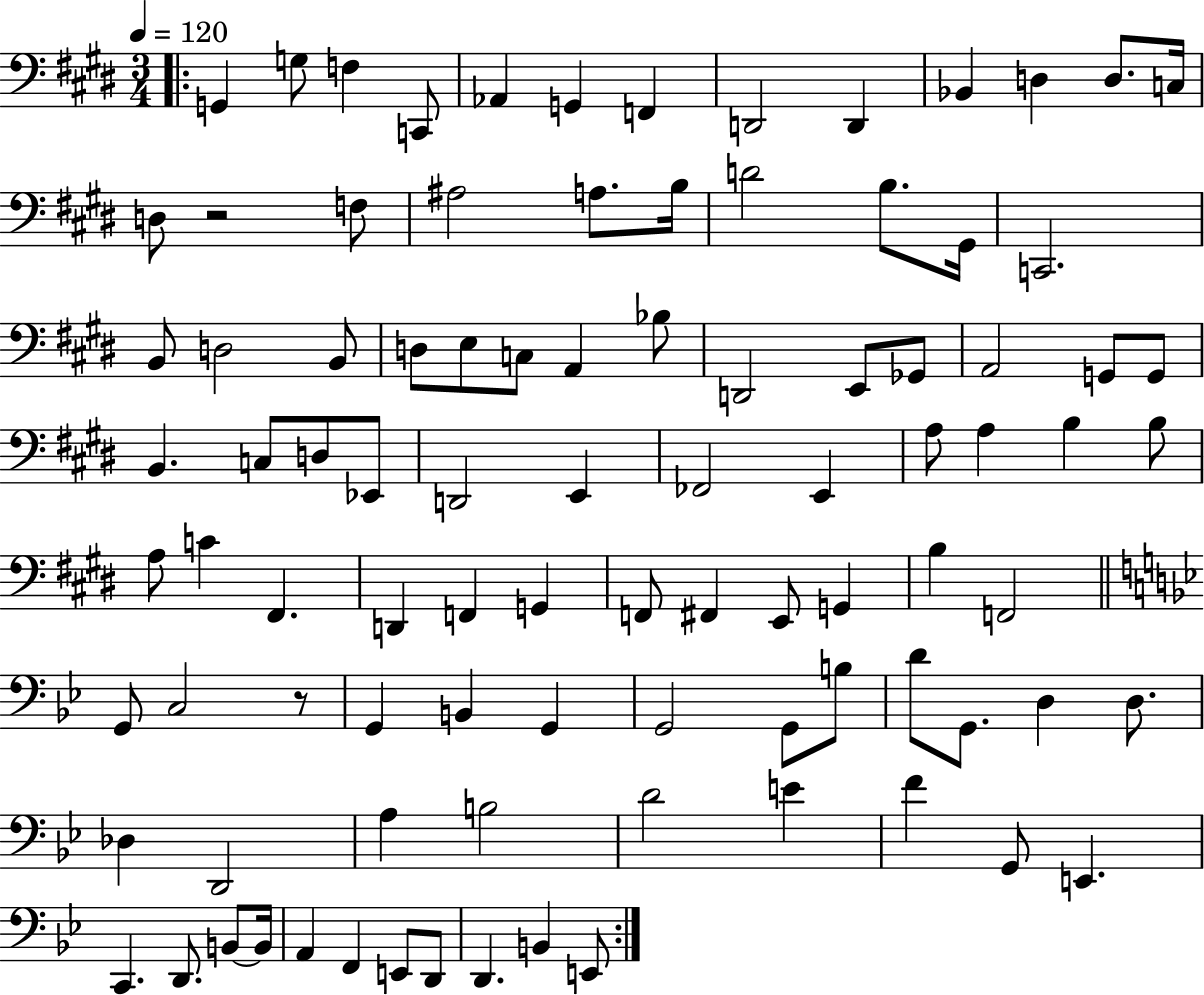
G2/q G3/e F3/q C2/e Ab2/q G2/q F2/q D2/h D2/q Bb2/q D3/q D3/e. C3/s D3/e R/h F3/e A#3/h A3/e. B3/s D4/h B3/e. G#2/s C2/h. B2/e D3/h B2/e D3/e E3/e C3/e A2/q Bb3/e D2/h E2/e Gb2/e A2/h G2/e G2/e B2/q. C3/e D3/e Eb2/e D2/h E2/q Fb2/h E2/q A3/e A3/q B3/q B3/e A3/e C4/q F#2/q. D2/q F2/q G2/q F2/e F#2/q E2/e G2/q B3/q F2/h G2/e C3/h R/e G2/q B2/q G2/q G2/h G2/e B3/e D4/e G2/e. D3/q D3/e. Db3/q D2/h A3/q B3/h D4/h E4/q F4/q G2/e E2/q. C2/q. D2/e. B2/e B2/s A2/q F2/q E2/e D2/e D2/q. B2/q E2/e